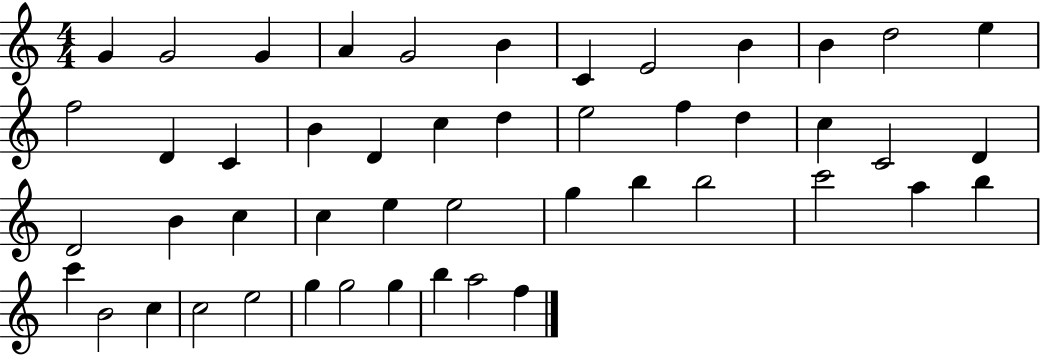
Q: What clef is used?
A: treble